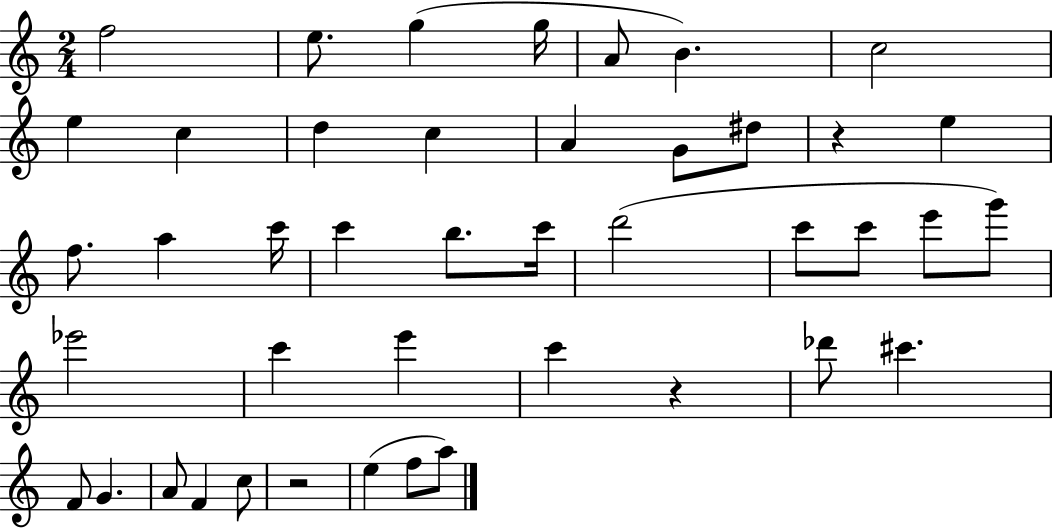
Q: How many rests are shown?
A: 3